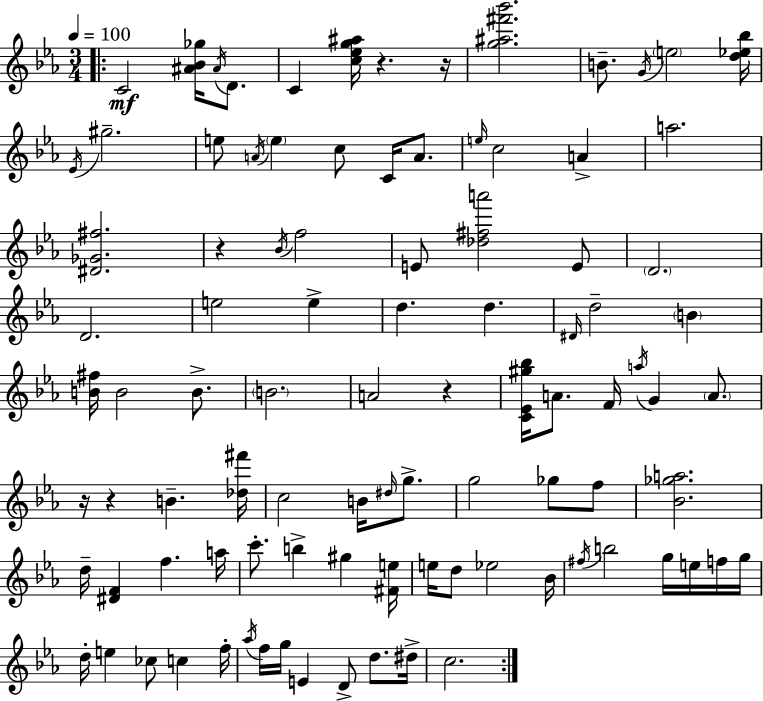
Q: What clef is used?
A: treble